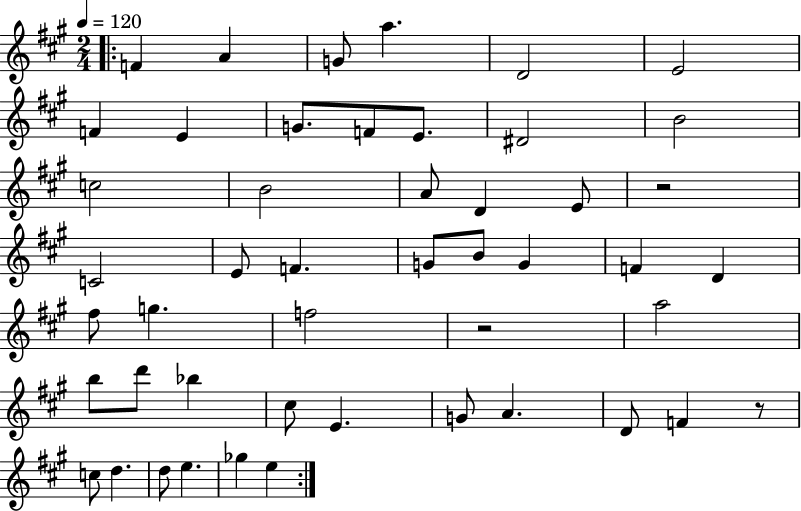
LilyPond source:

{
  \clef treble
  \numericTimeSignature
  \time 2/4
  \key a \major
  \tempo 4 = 120
  \repeat volta 2 { \bar ".|:" f'4 a'4 | g'8 a''4. | d'2 | e'2 | \break f'4 e'4 | g'8. f'8 e'8. | dis'2 | b'2 | \break c''2 | b'2 | a'8 d'4 e'8 | r2 | \break c'2 | e'8 f'4. | g'8 b'8 g'4 | f'4 d'4 | \break fis''8 g''4. | f''2 | r2 | a''2 | \break b''8 d'''8 bes''4 | cis''8 e'4. | g'8 a'4. | d'8 f'4 r8 | \break c''8 d''4. | d''8 e''4. | ges''4 e''4 | }
}